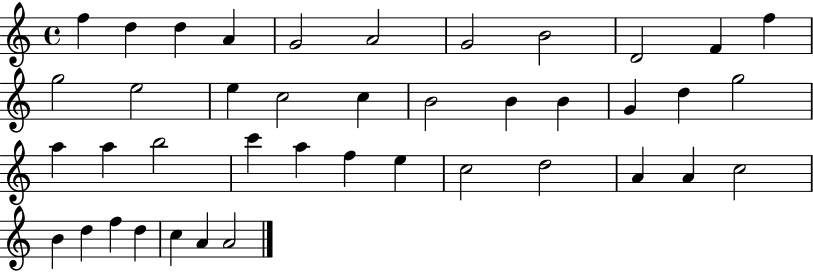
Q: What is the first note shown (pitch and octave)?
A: F5